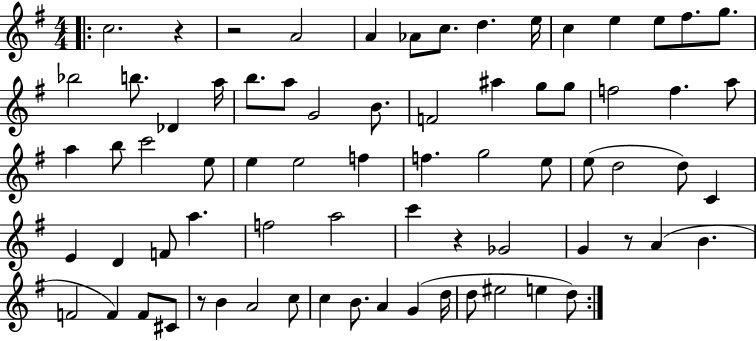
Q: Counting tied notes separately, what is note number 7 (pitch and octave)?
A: E5